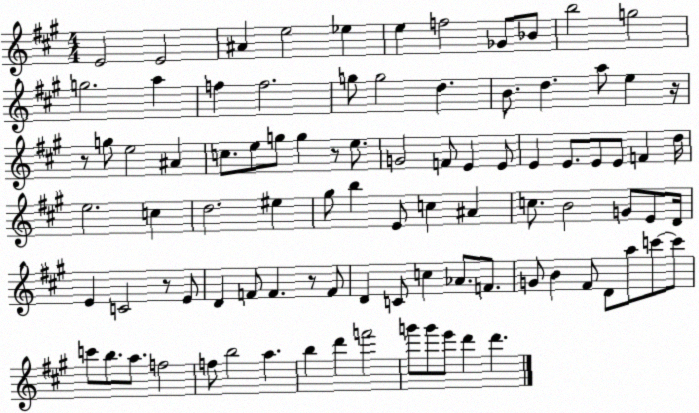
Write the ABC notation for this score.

X:1
T:
M:4/4
L:1/8
K:A
E4 E4 | ^A2 e4 _e2 | e2 =f4 _G _B | b4 =g4 |
=g6 a2 | =f2 =f6 | =g =g4 d3 | B3/2 d3 a e2 z/2 |
z =g e4 ^A2 | =c3/2 e =g =g2 z e3/2 | =G4 =F E2 E | E2 E3/2 E E =F2 d/2 |
e6 =c2 | d6 ^e2 | g b2 E =c2 ^A2 | =c3/2 B4 =G E D/2 |
E2 =C4 z E | D2 =F =F3 z =F | D2 =C =c2 _A3/2 =F3/2 | =G B2 F D a =c'- =c' |
=c' b3/2 a3/2 =f4 | =f b4 a3 | b2 d'2 =f'4 | =g' =g' e' d'2 d'3 |]